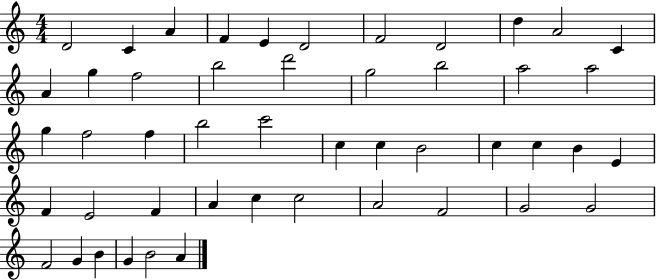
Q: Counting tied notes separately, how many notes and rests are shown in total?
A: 48